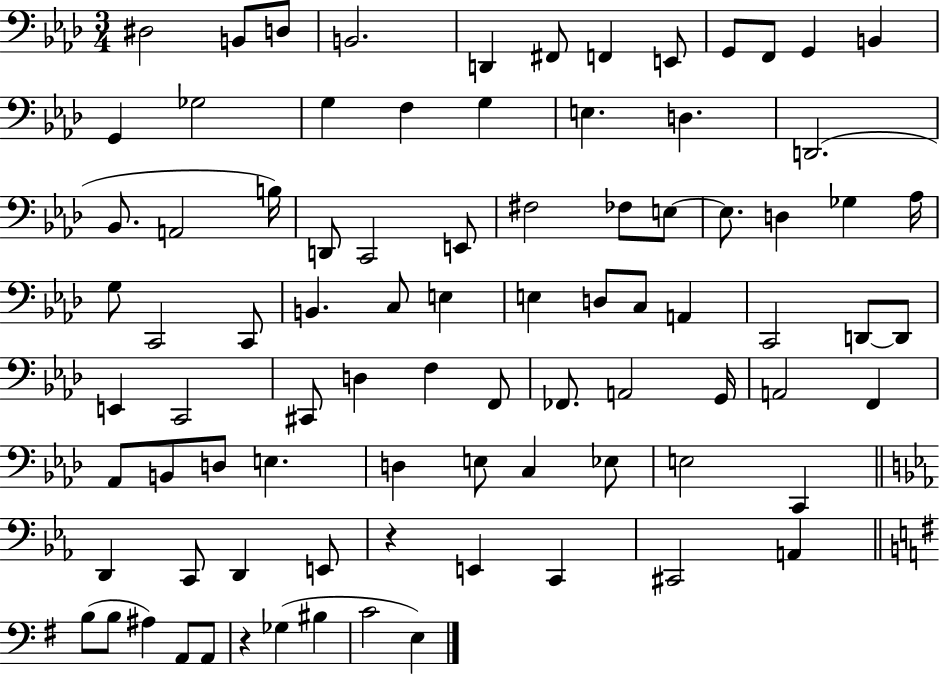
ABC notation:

X:1
T:
M:3/4
L:1/8
K:Ab clef=bass
^D,4 =B,, =D, | =B,,6 | =D,,2 ^F,, =F,,2 =E,, | G,, F,, G,,2 =B,,2 |
G,,2 _G,4 | G,2 F,2 G,2 | =E,3 =D,3 | (=D,,6 |
B,,3/2 =A,,4 =B,/2) | =D,, C,,4 =E,, | ^F,4 _F, =E,- | =E,3/2 =D,2 _G,2 A,/2 |
G, C,,4 C,, | =B,,3 C, =E,2 | =E,2 =D, C, =A,,2 | C,,4 =D,,- =D,, |
=E,,2 C,,4 | ^C,, =D,2 F,2 F,, | _F,,3/2 =A,,4 G,,/2 | =A,,4 F,,2 |
A,, =B,, =D, =E,3 | =D,2 =E, C,2 _E, | =E,4 C,,2 ||
K:Eb clef=bass
D,,2 C,, D,,2 =E,, | z2 =E,,2 C,,2 | ^C,,4 =A,,2 ||
K:G clef=bass
(B, B, ^A,2) =A,, =A,, | z2 (_G,2 ^B,2 | C4 E,2) |]